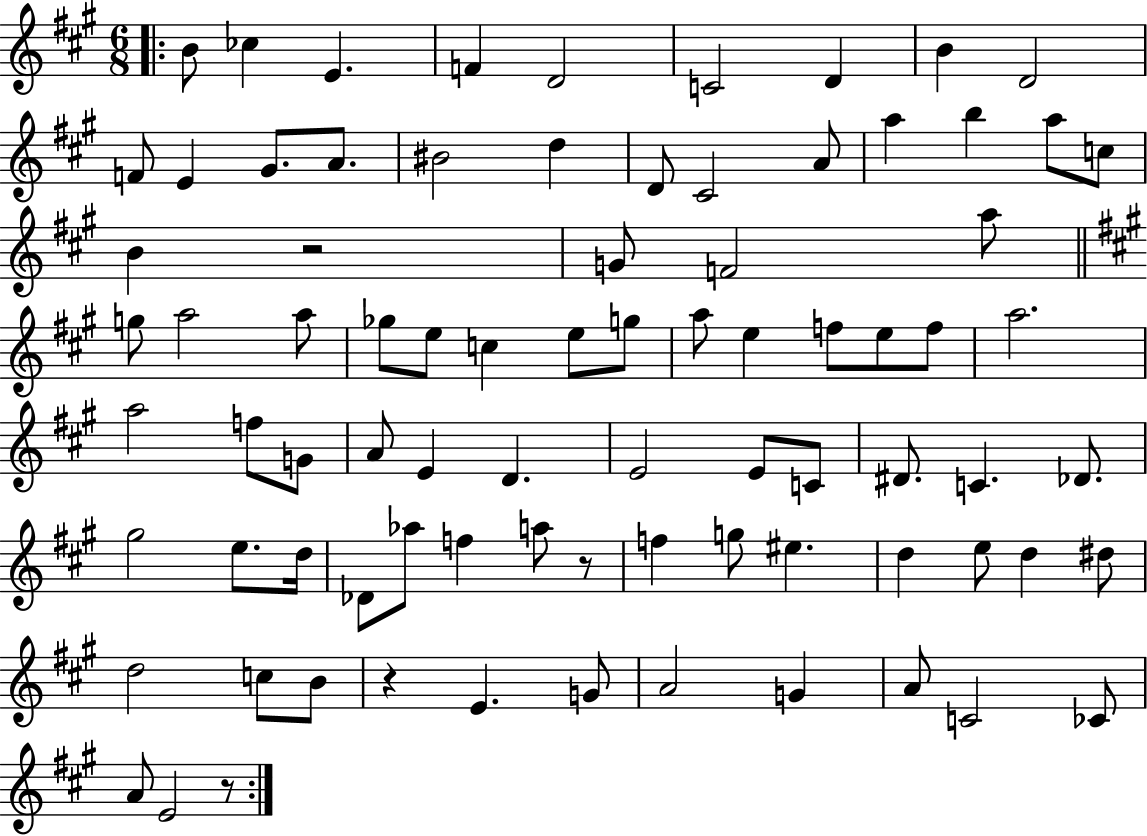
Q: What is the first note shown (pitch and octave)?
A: B4